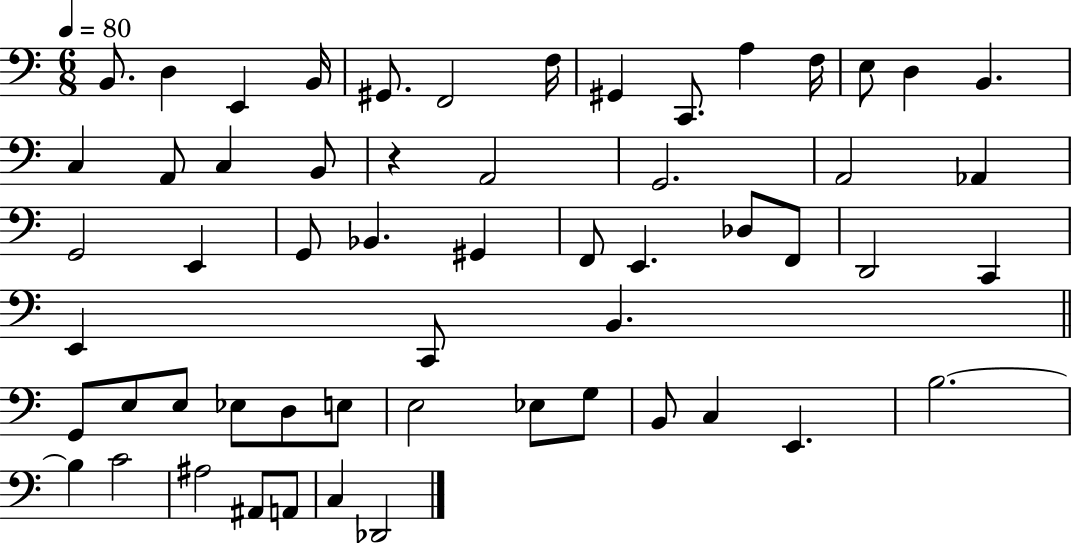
X:1
T:
M:6/8
L:1/8
Q:1/4=80
K:C clef=bass
B,,3/2 D,2 E,,2 B,,/2 | ^G,,3/2 F,,4 F,/2 | ^G,,2 C,,3/2 A,2 F,/2 | E, D,2 B,,3 |
C,2 A,, C,2 B,, | z2 A,,4 | G,,6 | A,,4 _A,,2 |
G,,4 E,,2 | G,, _B,,3 ^G,,2 | F,, E,,3 _D, F,, | D,,4 C,,2 |
E,,2 C,, B,,3 ||
K:C clef=bass
G,, E, E, _E, D, =E, | E,4 _E, G, | B,, C,2 E,,3 | B,6- |
B,2 C4 | ^A,4 ^A,, =A,, | C,2 _D,,4 |]